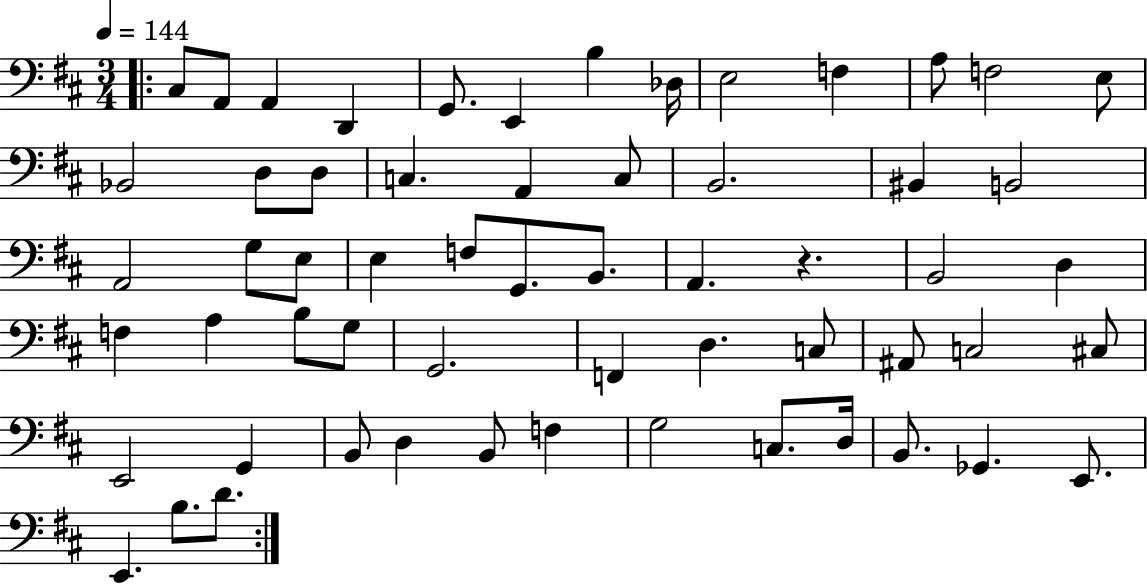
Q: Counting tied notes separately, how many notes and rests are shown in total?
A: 59